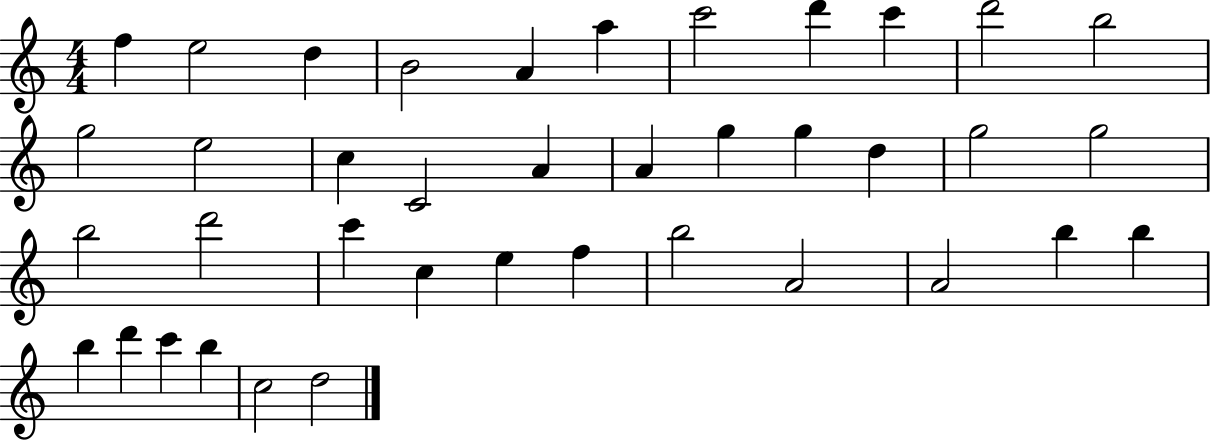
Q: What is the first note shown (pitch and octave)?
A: F5